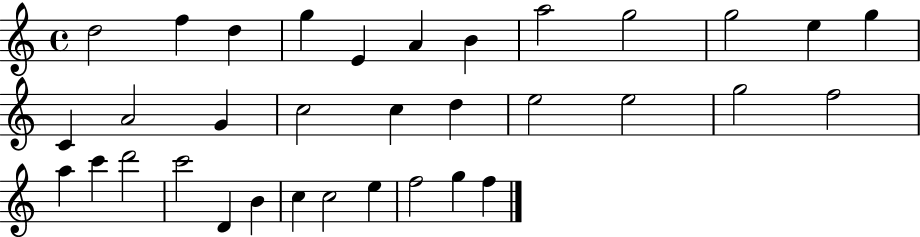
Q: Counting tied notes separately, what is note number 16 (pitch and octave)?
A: C5